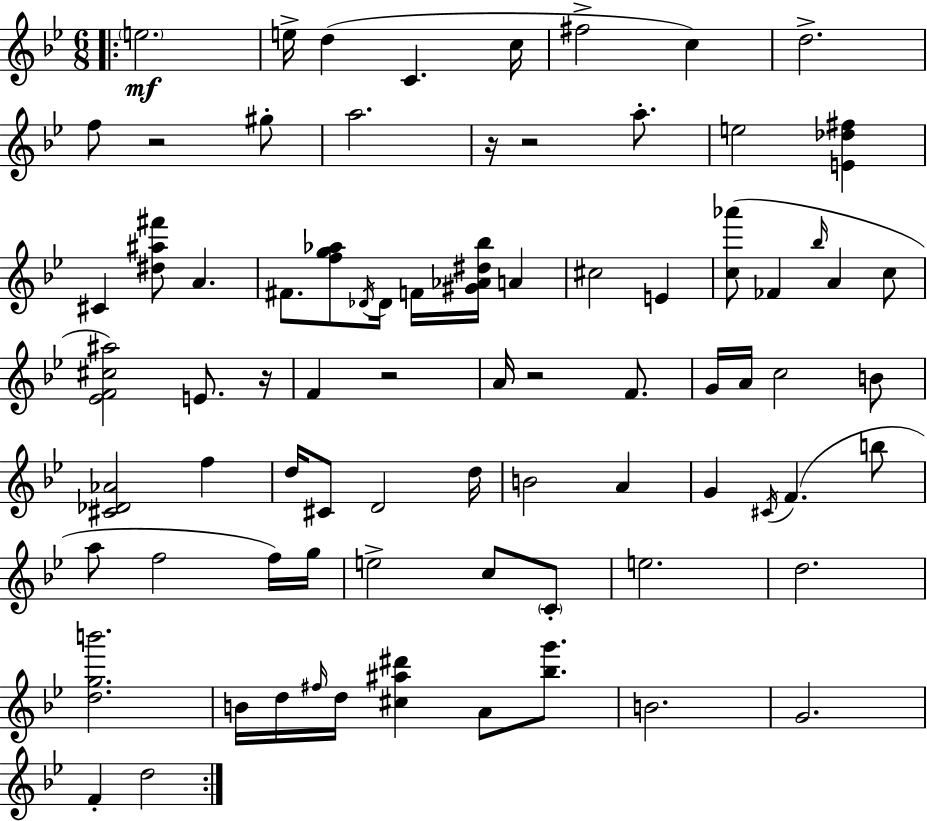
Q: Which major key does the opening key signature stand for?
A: Bb major